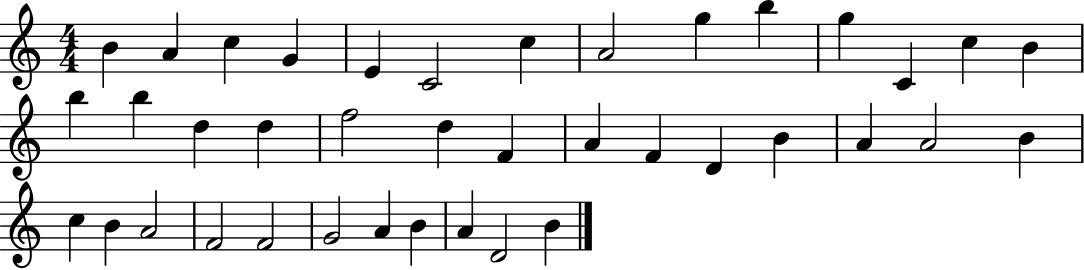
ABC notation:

X:1
T:
M:4/4
L:1/8
K:C
B2 A2 c2 G2 | E2 C4 c2 | A4 g2 b2 | g2 C2 c2 B2 |
b2 b2 d2 d2 | f4 d2 F2 | A2 F2 D2 B2 | A2 A4 B2 |
c2 B2 A4 | F4 F4 | G4 A2 B2 | A2 D4 B2 |]